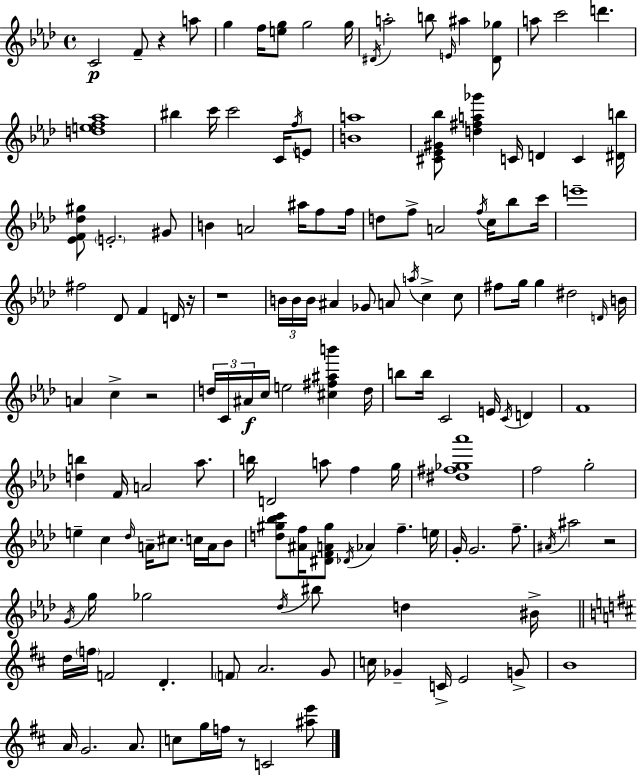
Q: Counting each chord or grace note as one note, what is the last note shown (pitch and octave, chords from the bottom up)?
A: [A#5,E6]